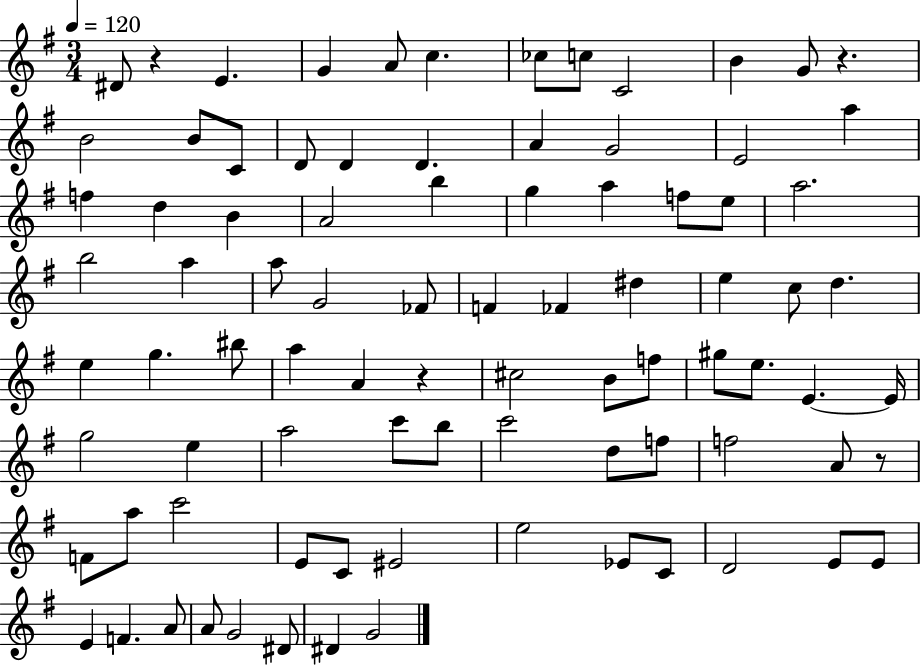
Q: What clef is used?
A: treble